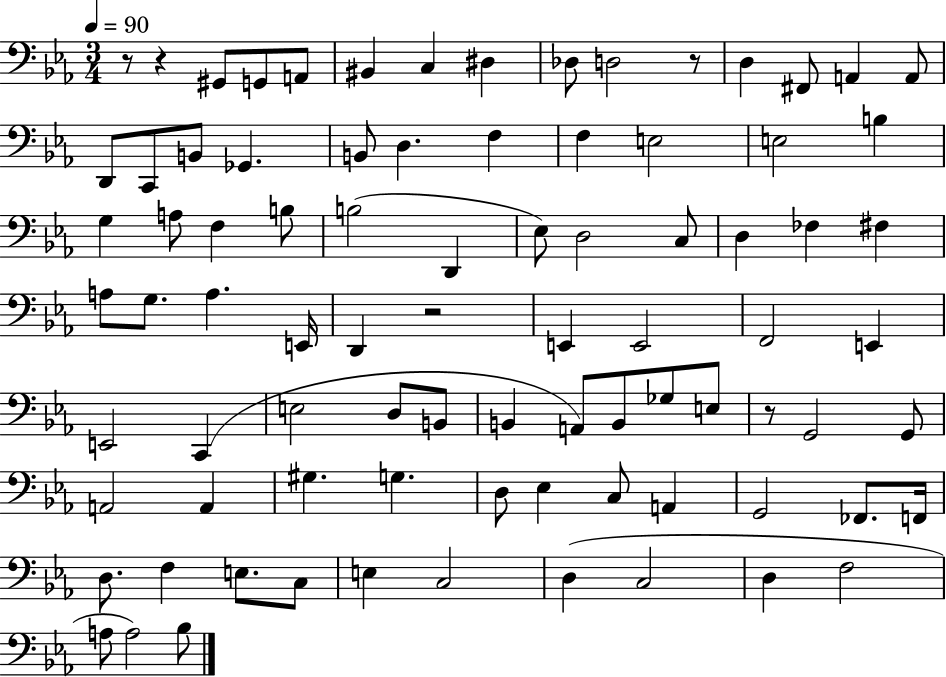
X:1
T:
M:3/4
L:1/8
Q:1/4=90
K:Eb clef=bass
z z2 ^G,, =G,, =A,, | ^B,,2 C,2 ^D,2 | _D, =D,4 z | D,2 ^F,, =A,,2 =A,, |
D,, C,, =B,, _G,,3 | =B,, D,3 F,2 | F,2 =E,4 | =E,4 =B,2 |
G,2 =A, F,2 =B, | (=B,4 D,,2 | E,) D,4 C, | D,2 _F,2 ^F,2 |
=A, G,3/2 =A,3 =E,,/2 | D,,2 z4 | =E,,2 =E,,4 | F,,4 =E,,2 |
=E,,4 (C,,2 | =E,4 D, =B,, | =B,,2 =A,,) =B,, _G, =E, | z G,,4 G,, |
=A,,4 =A,,2 | ^G,3 =G,3 | D, E,2 C, =A,,2 | G,,4 _F,,3/2 =F,,/2 |
D,3/2 F,2 =E,3/2 C, | =E,2 C,4 | (D,2 C,4 | D,2 F,4 |
=A, =A,4) B, |]